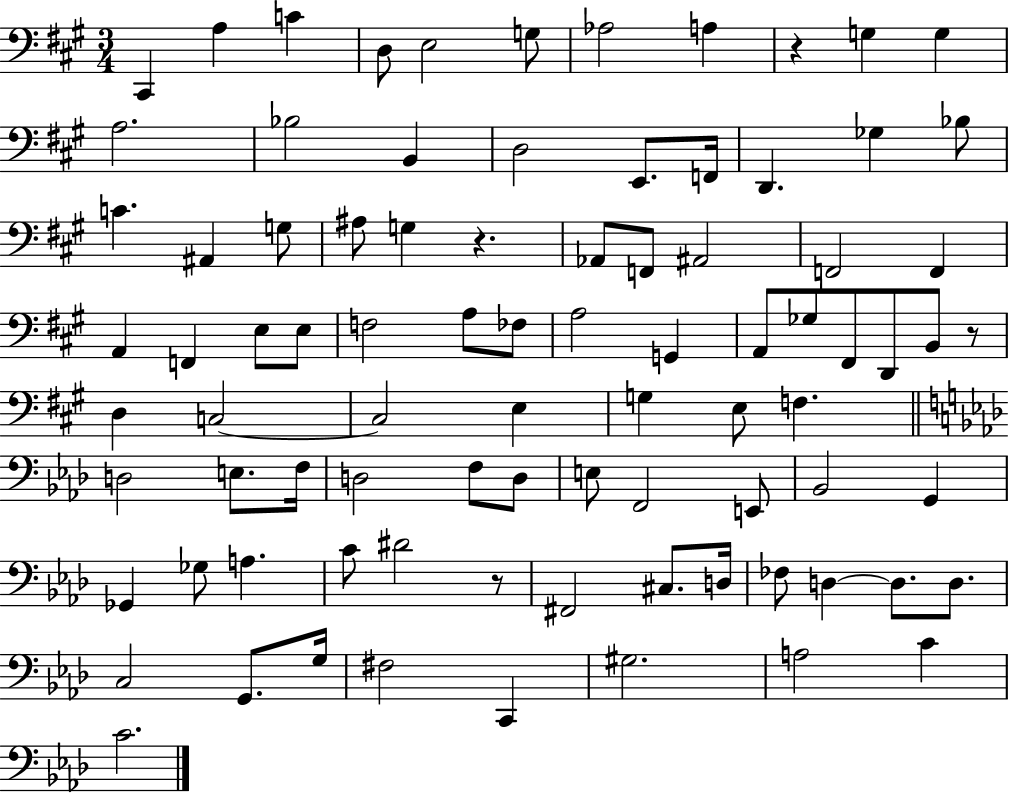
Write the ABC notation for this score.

X:1
T:
M:3/4
L:1/8
K:A clef=bass
C,,2 A,2 =C2 | D, E,4 =G, | _A,4 =A,2 | z2 =G,2 =G,2 |
A,6 | _B,4 =B,,2 | D,4 E,,3/2 =F,,/2 | D,,3 _G,2 _B, |
=C3 ^A,,2 =G, | ^A, =G,2 z3 | _A,, =F,, ^A,,4 | =F,,4 =F,,2 |
A,,2 =F,,2 E, E, | =F,4 A, _F, | A,4 =G,,2 | A,, _G, F,, D,, B,, z |
D,2 =C,4- | =C,4 E,2 | =G,2 E, =F,3 ||
K:Ab clef=bass
=D,4 =E,3/2 F,/2 | =D,4 F, =D, | =E, F,,4 =E,, | B,,4 G,,2 |
_G,,2 _G, =A,3 | C ^D4 z | ^F,,4 ^C,3/2 =D,/2 | _F, =D,2- =D,3/2 =D,3/2 |
C,4 G,,3/2 G,/2 | ^F,4 C,,2 | ^G,6 | =A,4 C2 |
C6 |]